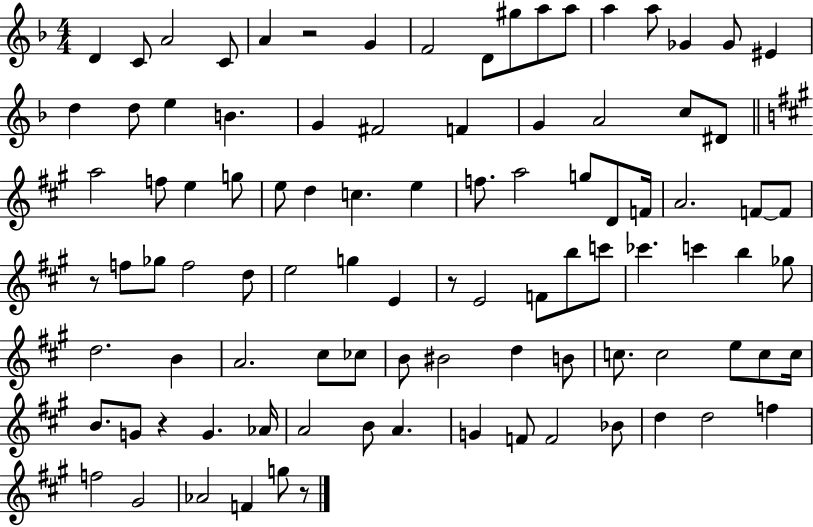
{
  \clef treble
  \numericTimeSignature
  \time 4/4
  \key f \major
  d'4 c'8 a'2 c'8 | a'4 r2 g'4 | f'2 d'8 gis''8 a''8 a''8 | a''4 a''8 ges'4 ges'8 eis'4 | \break d''4 d''8 e''4 b'4. | g'4 fis'2 f'4 | g'4 a'2 c''8 dis'8 | \bar "||" \break \key a \major a''2 f''8 e''4 g''8 | e''8 d''4 c''4. e''4 | f''8. a''2 g''8 d'8 f'16 | a'2. f'8~ f'8 | \break r8 f''8 ges''8 f''2 d''8 | e''2 g''4 e'4 | r8 e'2 f'8 b''8 c'''8 | ces'''4. c'''4 b''4 ges''8 | \break d''2. b'4 | a'2. cis''8 ces''8 | b'8 bis'2 d''4 b'8 | c''8. c''2 e''8 c''8 c''16 | \break b'8. g'8 r4 g'4. aes'16 | a'2 b'8 a'4. | g'4 f'8 f'2 bes'8 | d''4 d''2 f''4 | \break f''2 gis'2 | aes'2 f'4 g''8 r8 | \bar "|."
}